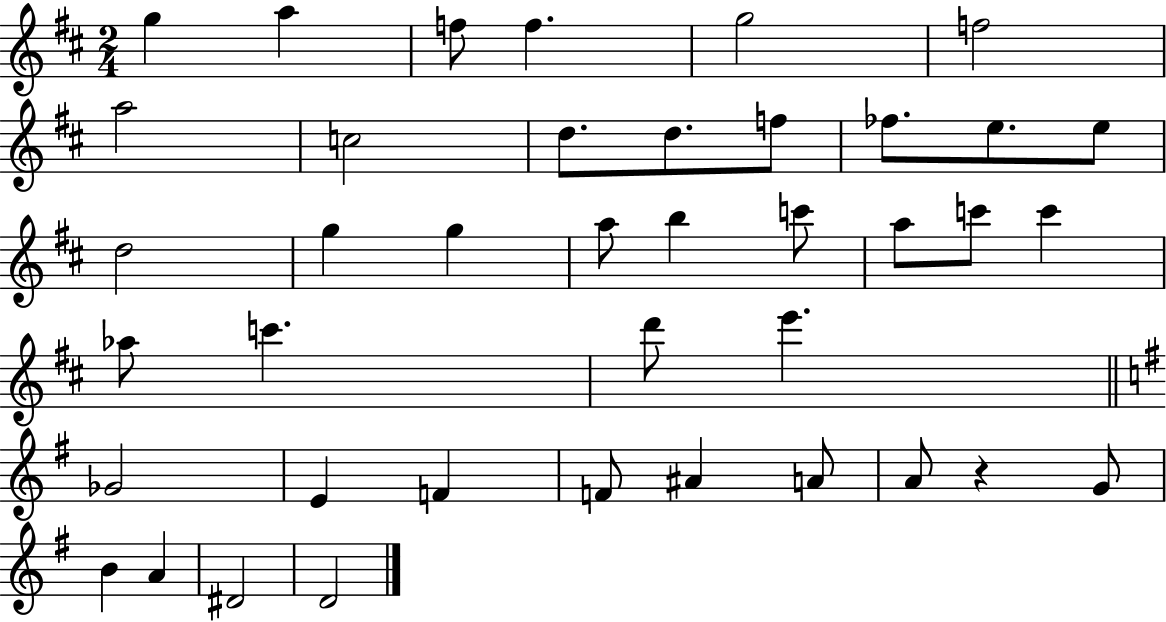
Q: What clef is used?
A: treble